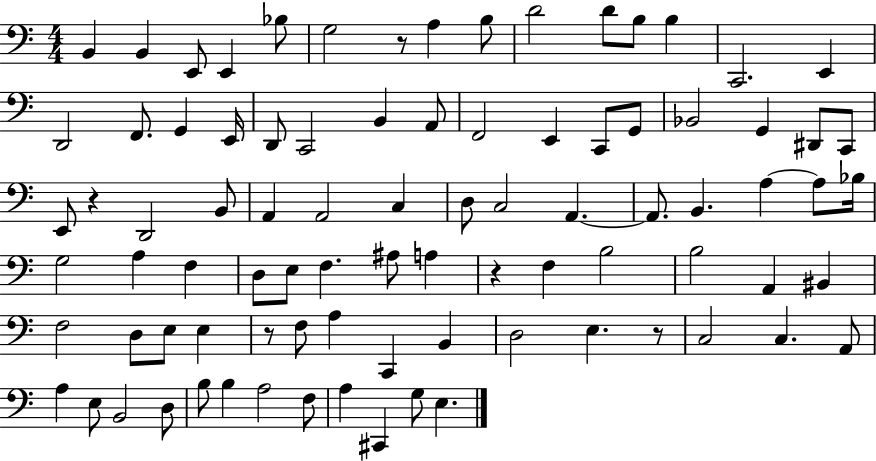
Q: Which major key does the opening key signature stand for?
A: C major